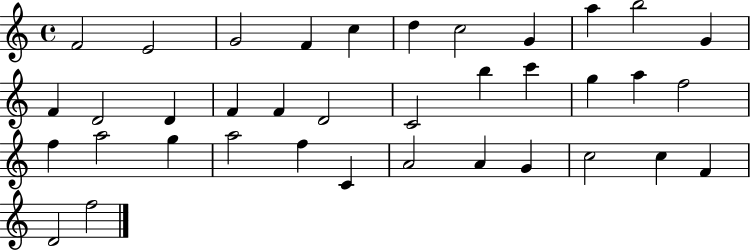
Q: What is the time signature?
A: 4/4